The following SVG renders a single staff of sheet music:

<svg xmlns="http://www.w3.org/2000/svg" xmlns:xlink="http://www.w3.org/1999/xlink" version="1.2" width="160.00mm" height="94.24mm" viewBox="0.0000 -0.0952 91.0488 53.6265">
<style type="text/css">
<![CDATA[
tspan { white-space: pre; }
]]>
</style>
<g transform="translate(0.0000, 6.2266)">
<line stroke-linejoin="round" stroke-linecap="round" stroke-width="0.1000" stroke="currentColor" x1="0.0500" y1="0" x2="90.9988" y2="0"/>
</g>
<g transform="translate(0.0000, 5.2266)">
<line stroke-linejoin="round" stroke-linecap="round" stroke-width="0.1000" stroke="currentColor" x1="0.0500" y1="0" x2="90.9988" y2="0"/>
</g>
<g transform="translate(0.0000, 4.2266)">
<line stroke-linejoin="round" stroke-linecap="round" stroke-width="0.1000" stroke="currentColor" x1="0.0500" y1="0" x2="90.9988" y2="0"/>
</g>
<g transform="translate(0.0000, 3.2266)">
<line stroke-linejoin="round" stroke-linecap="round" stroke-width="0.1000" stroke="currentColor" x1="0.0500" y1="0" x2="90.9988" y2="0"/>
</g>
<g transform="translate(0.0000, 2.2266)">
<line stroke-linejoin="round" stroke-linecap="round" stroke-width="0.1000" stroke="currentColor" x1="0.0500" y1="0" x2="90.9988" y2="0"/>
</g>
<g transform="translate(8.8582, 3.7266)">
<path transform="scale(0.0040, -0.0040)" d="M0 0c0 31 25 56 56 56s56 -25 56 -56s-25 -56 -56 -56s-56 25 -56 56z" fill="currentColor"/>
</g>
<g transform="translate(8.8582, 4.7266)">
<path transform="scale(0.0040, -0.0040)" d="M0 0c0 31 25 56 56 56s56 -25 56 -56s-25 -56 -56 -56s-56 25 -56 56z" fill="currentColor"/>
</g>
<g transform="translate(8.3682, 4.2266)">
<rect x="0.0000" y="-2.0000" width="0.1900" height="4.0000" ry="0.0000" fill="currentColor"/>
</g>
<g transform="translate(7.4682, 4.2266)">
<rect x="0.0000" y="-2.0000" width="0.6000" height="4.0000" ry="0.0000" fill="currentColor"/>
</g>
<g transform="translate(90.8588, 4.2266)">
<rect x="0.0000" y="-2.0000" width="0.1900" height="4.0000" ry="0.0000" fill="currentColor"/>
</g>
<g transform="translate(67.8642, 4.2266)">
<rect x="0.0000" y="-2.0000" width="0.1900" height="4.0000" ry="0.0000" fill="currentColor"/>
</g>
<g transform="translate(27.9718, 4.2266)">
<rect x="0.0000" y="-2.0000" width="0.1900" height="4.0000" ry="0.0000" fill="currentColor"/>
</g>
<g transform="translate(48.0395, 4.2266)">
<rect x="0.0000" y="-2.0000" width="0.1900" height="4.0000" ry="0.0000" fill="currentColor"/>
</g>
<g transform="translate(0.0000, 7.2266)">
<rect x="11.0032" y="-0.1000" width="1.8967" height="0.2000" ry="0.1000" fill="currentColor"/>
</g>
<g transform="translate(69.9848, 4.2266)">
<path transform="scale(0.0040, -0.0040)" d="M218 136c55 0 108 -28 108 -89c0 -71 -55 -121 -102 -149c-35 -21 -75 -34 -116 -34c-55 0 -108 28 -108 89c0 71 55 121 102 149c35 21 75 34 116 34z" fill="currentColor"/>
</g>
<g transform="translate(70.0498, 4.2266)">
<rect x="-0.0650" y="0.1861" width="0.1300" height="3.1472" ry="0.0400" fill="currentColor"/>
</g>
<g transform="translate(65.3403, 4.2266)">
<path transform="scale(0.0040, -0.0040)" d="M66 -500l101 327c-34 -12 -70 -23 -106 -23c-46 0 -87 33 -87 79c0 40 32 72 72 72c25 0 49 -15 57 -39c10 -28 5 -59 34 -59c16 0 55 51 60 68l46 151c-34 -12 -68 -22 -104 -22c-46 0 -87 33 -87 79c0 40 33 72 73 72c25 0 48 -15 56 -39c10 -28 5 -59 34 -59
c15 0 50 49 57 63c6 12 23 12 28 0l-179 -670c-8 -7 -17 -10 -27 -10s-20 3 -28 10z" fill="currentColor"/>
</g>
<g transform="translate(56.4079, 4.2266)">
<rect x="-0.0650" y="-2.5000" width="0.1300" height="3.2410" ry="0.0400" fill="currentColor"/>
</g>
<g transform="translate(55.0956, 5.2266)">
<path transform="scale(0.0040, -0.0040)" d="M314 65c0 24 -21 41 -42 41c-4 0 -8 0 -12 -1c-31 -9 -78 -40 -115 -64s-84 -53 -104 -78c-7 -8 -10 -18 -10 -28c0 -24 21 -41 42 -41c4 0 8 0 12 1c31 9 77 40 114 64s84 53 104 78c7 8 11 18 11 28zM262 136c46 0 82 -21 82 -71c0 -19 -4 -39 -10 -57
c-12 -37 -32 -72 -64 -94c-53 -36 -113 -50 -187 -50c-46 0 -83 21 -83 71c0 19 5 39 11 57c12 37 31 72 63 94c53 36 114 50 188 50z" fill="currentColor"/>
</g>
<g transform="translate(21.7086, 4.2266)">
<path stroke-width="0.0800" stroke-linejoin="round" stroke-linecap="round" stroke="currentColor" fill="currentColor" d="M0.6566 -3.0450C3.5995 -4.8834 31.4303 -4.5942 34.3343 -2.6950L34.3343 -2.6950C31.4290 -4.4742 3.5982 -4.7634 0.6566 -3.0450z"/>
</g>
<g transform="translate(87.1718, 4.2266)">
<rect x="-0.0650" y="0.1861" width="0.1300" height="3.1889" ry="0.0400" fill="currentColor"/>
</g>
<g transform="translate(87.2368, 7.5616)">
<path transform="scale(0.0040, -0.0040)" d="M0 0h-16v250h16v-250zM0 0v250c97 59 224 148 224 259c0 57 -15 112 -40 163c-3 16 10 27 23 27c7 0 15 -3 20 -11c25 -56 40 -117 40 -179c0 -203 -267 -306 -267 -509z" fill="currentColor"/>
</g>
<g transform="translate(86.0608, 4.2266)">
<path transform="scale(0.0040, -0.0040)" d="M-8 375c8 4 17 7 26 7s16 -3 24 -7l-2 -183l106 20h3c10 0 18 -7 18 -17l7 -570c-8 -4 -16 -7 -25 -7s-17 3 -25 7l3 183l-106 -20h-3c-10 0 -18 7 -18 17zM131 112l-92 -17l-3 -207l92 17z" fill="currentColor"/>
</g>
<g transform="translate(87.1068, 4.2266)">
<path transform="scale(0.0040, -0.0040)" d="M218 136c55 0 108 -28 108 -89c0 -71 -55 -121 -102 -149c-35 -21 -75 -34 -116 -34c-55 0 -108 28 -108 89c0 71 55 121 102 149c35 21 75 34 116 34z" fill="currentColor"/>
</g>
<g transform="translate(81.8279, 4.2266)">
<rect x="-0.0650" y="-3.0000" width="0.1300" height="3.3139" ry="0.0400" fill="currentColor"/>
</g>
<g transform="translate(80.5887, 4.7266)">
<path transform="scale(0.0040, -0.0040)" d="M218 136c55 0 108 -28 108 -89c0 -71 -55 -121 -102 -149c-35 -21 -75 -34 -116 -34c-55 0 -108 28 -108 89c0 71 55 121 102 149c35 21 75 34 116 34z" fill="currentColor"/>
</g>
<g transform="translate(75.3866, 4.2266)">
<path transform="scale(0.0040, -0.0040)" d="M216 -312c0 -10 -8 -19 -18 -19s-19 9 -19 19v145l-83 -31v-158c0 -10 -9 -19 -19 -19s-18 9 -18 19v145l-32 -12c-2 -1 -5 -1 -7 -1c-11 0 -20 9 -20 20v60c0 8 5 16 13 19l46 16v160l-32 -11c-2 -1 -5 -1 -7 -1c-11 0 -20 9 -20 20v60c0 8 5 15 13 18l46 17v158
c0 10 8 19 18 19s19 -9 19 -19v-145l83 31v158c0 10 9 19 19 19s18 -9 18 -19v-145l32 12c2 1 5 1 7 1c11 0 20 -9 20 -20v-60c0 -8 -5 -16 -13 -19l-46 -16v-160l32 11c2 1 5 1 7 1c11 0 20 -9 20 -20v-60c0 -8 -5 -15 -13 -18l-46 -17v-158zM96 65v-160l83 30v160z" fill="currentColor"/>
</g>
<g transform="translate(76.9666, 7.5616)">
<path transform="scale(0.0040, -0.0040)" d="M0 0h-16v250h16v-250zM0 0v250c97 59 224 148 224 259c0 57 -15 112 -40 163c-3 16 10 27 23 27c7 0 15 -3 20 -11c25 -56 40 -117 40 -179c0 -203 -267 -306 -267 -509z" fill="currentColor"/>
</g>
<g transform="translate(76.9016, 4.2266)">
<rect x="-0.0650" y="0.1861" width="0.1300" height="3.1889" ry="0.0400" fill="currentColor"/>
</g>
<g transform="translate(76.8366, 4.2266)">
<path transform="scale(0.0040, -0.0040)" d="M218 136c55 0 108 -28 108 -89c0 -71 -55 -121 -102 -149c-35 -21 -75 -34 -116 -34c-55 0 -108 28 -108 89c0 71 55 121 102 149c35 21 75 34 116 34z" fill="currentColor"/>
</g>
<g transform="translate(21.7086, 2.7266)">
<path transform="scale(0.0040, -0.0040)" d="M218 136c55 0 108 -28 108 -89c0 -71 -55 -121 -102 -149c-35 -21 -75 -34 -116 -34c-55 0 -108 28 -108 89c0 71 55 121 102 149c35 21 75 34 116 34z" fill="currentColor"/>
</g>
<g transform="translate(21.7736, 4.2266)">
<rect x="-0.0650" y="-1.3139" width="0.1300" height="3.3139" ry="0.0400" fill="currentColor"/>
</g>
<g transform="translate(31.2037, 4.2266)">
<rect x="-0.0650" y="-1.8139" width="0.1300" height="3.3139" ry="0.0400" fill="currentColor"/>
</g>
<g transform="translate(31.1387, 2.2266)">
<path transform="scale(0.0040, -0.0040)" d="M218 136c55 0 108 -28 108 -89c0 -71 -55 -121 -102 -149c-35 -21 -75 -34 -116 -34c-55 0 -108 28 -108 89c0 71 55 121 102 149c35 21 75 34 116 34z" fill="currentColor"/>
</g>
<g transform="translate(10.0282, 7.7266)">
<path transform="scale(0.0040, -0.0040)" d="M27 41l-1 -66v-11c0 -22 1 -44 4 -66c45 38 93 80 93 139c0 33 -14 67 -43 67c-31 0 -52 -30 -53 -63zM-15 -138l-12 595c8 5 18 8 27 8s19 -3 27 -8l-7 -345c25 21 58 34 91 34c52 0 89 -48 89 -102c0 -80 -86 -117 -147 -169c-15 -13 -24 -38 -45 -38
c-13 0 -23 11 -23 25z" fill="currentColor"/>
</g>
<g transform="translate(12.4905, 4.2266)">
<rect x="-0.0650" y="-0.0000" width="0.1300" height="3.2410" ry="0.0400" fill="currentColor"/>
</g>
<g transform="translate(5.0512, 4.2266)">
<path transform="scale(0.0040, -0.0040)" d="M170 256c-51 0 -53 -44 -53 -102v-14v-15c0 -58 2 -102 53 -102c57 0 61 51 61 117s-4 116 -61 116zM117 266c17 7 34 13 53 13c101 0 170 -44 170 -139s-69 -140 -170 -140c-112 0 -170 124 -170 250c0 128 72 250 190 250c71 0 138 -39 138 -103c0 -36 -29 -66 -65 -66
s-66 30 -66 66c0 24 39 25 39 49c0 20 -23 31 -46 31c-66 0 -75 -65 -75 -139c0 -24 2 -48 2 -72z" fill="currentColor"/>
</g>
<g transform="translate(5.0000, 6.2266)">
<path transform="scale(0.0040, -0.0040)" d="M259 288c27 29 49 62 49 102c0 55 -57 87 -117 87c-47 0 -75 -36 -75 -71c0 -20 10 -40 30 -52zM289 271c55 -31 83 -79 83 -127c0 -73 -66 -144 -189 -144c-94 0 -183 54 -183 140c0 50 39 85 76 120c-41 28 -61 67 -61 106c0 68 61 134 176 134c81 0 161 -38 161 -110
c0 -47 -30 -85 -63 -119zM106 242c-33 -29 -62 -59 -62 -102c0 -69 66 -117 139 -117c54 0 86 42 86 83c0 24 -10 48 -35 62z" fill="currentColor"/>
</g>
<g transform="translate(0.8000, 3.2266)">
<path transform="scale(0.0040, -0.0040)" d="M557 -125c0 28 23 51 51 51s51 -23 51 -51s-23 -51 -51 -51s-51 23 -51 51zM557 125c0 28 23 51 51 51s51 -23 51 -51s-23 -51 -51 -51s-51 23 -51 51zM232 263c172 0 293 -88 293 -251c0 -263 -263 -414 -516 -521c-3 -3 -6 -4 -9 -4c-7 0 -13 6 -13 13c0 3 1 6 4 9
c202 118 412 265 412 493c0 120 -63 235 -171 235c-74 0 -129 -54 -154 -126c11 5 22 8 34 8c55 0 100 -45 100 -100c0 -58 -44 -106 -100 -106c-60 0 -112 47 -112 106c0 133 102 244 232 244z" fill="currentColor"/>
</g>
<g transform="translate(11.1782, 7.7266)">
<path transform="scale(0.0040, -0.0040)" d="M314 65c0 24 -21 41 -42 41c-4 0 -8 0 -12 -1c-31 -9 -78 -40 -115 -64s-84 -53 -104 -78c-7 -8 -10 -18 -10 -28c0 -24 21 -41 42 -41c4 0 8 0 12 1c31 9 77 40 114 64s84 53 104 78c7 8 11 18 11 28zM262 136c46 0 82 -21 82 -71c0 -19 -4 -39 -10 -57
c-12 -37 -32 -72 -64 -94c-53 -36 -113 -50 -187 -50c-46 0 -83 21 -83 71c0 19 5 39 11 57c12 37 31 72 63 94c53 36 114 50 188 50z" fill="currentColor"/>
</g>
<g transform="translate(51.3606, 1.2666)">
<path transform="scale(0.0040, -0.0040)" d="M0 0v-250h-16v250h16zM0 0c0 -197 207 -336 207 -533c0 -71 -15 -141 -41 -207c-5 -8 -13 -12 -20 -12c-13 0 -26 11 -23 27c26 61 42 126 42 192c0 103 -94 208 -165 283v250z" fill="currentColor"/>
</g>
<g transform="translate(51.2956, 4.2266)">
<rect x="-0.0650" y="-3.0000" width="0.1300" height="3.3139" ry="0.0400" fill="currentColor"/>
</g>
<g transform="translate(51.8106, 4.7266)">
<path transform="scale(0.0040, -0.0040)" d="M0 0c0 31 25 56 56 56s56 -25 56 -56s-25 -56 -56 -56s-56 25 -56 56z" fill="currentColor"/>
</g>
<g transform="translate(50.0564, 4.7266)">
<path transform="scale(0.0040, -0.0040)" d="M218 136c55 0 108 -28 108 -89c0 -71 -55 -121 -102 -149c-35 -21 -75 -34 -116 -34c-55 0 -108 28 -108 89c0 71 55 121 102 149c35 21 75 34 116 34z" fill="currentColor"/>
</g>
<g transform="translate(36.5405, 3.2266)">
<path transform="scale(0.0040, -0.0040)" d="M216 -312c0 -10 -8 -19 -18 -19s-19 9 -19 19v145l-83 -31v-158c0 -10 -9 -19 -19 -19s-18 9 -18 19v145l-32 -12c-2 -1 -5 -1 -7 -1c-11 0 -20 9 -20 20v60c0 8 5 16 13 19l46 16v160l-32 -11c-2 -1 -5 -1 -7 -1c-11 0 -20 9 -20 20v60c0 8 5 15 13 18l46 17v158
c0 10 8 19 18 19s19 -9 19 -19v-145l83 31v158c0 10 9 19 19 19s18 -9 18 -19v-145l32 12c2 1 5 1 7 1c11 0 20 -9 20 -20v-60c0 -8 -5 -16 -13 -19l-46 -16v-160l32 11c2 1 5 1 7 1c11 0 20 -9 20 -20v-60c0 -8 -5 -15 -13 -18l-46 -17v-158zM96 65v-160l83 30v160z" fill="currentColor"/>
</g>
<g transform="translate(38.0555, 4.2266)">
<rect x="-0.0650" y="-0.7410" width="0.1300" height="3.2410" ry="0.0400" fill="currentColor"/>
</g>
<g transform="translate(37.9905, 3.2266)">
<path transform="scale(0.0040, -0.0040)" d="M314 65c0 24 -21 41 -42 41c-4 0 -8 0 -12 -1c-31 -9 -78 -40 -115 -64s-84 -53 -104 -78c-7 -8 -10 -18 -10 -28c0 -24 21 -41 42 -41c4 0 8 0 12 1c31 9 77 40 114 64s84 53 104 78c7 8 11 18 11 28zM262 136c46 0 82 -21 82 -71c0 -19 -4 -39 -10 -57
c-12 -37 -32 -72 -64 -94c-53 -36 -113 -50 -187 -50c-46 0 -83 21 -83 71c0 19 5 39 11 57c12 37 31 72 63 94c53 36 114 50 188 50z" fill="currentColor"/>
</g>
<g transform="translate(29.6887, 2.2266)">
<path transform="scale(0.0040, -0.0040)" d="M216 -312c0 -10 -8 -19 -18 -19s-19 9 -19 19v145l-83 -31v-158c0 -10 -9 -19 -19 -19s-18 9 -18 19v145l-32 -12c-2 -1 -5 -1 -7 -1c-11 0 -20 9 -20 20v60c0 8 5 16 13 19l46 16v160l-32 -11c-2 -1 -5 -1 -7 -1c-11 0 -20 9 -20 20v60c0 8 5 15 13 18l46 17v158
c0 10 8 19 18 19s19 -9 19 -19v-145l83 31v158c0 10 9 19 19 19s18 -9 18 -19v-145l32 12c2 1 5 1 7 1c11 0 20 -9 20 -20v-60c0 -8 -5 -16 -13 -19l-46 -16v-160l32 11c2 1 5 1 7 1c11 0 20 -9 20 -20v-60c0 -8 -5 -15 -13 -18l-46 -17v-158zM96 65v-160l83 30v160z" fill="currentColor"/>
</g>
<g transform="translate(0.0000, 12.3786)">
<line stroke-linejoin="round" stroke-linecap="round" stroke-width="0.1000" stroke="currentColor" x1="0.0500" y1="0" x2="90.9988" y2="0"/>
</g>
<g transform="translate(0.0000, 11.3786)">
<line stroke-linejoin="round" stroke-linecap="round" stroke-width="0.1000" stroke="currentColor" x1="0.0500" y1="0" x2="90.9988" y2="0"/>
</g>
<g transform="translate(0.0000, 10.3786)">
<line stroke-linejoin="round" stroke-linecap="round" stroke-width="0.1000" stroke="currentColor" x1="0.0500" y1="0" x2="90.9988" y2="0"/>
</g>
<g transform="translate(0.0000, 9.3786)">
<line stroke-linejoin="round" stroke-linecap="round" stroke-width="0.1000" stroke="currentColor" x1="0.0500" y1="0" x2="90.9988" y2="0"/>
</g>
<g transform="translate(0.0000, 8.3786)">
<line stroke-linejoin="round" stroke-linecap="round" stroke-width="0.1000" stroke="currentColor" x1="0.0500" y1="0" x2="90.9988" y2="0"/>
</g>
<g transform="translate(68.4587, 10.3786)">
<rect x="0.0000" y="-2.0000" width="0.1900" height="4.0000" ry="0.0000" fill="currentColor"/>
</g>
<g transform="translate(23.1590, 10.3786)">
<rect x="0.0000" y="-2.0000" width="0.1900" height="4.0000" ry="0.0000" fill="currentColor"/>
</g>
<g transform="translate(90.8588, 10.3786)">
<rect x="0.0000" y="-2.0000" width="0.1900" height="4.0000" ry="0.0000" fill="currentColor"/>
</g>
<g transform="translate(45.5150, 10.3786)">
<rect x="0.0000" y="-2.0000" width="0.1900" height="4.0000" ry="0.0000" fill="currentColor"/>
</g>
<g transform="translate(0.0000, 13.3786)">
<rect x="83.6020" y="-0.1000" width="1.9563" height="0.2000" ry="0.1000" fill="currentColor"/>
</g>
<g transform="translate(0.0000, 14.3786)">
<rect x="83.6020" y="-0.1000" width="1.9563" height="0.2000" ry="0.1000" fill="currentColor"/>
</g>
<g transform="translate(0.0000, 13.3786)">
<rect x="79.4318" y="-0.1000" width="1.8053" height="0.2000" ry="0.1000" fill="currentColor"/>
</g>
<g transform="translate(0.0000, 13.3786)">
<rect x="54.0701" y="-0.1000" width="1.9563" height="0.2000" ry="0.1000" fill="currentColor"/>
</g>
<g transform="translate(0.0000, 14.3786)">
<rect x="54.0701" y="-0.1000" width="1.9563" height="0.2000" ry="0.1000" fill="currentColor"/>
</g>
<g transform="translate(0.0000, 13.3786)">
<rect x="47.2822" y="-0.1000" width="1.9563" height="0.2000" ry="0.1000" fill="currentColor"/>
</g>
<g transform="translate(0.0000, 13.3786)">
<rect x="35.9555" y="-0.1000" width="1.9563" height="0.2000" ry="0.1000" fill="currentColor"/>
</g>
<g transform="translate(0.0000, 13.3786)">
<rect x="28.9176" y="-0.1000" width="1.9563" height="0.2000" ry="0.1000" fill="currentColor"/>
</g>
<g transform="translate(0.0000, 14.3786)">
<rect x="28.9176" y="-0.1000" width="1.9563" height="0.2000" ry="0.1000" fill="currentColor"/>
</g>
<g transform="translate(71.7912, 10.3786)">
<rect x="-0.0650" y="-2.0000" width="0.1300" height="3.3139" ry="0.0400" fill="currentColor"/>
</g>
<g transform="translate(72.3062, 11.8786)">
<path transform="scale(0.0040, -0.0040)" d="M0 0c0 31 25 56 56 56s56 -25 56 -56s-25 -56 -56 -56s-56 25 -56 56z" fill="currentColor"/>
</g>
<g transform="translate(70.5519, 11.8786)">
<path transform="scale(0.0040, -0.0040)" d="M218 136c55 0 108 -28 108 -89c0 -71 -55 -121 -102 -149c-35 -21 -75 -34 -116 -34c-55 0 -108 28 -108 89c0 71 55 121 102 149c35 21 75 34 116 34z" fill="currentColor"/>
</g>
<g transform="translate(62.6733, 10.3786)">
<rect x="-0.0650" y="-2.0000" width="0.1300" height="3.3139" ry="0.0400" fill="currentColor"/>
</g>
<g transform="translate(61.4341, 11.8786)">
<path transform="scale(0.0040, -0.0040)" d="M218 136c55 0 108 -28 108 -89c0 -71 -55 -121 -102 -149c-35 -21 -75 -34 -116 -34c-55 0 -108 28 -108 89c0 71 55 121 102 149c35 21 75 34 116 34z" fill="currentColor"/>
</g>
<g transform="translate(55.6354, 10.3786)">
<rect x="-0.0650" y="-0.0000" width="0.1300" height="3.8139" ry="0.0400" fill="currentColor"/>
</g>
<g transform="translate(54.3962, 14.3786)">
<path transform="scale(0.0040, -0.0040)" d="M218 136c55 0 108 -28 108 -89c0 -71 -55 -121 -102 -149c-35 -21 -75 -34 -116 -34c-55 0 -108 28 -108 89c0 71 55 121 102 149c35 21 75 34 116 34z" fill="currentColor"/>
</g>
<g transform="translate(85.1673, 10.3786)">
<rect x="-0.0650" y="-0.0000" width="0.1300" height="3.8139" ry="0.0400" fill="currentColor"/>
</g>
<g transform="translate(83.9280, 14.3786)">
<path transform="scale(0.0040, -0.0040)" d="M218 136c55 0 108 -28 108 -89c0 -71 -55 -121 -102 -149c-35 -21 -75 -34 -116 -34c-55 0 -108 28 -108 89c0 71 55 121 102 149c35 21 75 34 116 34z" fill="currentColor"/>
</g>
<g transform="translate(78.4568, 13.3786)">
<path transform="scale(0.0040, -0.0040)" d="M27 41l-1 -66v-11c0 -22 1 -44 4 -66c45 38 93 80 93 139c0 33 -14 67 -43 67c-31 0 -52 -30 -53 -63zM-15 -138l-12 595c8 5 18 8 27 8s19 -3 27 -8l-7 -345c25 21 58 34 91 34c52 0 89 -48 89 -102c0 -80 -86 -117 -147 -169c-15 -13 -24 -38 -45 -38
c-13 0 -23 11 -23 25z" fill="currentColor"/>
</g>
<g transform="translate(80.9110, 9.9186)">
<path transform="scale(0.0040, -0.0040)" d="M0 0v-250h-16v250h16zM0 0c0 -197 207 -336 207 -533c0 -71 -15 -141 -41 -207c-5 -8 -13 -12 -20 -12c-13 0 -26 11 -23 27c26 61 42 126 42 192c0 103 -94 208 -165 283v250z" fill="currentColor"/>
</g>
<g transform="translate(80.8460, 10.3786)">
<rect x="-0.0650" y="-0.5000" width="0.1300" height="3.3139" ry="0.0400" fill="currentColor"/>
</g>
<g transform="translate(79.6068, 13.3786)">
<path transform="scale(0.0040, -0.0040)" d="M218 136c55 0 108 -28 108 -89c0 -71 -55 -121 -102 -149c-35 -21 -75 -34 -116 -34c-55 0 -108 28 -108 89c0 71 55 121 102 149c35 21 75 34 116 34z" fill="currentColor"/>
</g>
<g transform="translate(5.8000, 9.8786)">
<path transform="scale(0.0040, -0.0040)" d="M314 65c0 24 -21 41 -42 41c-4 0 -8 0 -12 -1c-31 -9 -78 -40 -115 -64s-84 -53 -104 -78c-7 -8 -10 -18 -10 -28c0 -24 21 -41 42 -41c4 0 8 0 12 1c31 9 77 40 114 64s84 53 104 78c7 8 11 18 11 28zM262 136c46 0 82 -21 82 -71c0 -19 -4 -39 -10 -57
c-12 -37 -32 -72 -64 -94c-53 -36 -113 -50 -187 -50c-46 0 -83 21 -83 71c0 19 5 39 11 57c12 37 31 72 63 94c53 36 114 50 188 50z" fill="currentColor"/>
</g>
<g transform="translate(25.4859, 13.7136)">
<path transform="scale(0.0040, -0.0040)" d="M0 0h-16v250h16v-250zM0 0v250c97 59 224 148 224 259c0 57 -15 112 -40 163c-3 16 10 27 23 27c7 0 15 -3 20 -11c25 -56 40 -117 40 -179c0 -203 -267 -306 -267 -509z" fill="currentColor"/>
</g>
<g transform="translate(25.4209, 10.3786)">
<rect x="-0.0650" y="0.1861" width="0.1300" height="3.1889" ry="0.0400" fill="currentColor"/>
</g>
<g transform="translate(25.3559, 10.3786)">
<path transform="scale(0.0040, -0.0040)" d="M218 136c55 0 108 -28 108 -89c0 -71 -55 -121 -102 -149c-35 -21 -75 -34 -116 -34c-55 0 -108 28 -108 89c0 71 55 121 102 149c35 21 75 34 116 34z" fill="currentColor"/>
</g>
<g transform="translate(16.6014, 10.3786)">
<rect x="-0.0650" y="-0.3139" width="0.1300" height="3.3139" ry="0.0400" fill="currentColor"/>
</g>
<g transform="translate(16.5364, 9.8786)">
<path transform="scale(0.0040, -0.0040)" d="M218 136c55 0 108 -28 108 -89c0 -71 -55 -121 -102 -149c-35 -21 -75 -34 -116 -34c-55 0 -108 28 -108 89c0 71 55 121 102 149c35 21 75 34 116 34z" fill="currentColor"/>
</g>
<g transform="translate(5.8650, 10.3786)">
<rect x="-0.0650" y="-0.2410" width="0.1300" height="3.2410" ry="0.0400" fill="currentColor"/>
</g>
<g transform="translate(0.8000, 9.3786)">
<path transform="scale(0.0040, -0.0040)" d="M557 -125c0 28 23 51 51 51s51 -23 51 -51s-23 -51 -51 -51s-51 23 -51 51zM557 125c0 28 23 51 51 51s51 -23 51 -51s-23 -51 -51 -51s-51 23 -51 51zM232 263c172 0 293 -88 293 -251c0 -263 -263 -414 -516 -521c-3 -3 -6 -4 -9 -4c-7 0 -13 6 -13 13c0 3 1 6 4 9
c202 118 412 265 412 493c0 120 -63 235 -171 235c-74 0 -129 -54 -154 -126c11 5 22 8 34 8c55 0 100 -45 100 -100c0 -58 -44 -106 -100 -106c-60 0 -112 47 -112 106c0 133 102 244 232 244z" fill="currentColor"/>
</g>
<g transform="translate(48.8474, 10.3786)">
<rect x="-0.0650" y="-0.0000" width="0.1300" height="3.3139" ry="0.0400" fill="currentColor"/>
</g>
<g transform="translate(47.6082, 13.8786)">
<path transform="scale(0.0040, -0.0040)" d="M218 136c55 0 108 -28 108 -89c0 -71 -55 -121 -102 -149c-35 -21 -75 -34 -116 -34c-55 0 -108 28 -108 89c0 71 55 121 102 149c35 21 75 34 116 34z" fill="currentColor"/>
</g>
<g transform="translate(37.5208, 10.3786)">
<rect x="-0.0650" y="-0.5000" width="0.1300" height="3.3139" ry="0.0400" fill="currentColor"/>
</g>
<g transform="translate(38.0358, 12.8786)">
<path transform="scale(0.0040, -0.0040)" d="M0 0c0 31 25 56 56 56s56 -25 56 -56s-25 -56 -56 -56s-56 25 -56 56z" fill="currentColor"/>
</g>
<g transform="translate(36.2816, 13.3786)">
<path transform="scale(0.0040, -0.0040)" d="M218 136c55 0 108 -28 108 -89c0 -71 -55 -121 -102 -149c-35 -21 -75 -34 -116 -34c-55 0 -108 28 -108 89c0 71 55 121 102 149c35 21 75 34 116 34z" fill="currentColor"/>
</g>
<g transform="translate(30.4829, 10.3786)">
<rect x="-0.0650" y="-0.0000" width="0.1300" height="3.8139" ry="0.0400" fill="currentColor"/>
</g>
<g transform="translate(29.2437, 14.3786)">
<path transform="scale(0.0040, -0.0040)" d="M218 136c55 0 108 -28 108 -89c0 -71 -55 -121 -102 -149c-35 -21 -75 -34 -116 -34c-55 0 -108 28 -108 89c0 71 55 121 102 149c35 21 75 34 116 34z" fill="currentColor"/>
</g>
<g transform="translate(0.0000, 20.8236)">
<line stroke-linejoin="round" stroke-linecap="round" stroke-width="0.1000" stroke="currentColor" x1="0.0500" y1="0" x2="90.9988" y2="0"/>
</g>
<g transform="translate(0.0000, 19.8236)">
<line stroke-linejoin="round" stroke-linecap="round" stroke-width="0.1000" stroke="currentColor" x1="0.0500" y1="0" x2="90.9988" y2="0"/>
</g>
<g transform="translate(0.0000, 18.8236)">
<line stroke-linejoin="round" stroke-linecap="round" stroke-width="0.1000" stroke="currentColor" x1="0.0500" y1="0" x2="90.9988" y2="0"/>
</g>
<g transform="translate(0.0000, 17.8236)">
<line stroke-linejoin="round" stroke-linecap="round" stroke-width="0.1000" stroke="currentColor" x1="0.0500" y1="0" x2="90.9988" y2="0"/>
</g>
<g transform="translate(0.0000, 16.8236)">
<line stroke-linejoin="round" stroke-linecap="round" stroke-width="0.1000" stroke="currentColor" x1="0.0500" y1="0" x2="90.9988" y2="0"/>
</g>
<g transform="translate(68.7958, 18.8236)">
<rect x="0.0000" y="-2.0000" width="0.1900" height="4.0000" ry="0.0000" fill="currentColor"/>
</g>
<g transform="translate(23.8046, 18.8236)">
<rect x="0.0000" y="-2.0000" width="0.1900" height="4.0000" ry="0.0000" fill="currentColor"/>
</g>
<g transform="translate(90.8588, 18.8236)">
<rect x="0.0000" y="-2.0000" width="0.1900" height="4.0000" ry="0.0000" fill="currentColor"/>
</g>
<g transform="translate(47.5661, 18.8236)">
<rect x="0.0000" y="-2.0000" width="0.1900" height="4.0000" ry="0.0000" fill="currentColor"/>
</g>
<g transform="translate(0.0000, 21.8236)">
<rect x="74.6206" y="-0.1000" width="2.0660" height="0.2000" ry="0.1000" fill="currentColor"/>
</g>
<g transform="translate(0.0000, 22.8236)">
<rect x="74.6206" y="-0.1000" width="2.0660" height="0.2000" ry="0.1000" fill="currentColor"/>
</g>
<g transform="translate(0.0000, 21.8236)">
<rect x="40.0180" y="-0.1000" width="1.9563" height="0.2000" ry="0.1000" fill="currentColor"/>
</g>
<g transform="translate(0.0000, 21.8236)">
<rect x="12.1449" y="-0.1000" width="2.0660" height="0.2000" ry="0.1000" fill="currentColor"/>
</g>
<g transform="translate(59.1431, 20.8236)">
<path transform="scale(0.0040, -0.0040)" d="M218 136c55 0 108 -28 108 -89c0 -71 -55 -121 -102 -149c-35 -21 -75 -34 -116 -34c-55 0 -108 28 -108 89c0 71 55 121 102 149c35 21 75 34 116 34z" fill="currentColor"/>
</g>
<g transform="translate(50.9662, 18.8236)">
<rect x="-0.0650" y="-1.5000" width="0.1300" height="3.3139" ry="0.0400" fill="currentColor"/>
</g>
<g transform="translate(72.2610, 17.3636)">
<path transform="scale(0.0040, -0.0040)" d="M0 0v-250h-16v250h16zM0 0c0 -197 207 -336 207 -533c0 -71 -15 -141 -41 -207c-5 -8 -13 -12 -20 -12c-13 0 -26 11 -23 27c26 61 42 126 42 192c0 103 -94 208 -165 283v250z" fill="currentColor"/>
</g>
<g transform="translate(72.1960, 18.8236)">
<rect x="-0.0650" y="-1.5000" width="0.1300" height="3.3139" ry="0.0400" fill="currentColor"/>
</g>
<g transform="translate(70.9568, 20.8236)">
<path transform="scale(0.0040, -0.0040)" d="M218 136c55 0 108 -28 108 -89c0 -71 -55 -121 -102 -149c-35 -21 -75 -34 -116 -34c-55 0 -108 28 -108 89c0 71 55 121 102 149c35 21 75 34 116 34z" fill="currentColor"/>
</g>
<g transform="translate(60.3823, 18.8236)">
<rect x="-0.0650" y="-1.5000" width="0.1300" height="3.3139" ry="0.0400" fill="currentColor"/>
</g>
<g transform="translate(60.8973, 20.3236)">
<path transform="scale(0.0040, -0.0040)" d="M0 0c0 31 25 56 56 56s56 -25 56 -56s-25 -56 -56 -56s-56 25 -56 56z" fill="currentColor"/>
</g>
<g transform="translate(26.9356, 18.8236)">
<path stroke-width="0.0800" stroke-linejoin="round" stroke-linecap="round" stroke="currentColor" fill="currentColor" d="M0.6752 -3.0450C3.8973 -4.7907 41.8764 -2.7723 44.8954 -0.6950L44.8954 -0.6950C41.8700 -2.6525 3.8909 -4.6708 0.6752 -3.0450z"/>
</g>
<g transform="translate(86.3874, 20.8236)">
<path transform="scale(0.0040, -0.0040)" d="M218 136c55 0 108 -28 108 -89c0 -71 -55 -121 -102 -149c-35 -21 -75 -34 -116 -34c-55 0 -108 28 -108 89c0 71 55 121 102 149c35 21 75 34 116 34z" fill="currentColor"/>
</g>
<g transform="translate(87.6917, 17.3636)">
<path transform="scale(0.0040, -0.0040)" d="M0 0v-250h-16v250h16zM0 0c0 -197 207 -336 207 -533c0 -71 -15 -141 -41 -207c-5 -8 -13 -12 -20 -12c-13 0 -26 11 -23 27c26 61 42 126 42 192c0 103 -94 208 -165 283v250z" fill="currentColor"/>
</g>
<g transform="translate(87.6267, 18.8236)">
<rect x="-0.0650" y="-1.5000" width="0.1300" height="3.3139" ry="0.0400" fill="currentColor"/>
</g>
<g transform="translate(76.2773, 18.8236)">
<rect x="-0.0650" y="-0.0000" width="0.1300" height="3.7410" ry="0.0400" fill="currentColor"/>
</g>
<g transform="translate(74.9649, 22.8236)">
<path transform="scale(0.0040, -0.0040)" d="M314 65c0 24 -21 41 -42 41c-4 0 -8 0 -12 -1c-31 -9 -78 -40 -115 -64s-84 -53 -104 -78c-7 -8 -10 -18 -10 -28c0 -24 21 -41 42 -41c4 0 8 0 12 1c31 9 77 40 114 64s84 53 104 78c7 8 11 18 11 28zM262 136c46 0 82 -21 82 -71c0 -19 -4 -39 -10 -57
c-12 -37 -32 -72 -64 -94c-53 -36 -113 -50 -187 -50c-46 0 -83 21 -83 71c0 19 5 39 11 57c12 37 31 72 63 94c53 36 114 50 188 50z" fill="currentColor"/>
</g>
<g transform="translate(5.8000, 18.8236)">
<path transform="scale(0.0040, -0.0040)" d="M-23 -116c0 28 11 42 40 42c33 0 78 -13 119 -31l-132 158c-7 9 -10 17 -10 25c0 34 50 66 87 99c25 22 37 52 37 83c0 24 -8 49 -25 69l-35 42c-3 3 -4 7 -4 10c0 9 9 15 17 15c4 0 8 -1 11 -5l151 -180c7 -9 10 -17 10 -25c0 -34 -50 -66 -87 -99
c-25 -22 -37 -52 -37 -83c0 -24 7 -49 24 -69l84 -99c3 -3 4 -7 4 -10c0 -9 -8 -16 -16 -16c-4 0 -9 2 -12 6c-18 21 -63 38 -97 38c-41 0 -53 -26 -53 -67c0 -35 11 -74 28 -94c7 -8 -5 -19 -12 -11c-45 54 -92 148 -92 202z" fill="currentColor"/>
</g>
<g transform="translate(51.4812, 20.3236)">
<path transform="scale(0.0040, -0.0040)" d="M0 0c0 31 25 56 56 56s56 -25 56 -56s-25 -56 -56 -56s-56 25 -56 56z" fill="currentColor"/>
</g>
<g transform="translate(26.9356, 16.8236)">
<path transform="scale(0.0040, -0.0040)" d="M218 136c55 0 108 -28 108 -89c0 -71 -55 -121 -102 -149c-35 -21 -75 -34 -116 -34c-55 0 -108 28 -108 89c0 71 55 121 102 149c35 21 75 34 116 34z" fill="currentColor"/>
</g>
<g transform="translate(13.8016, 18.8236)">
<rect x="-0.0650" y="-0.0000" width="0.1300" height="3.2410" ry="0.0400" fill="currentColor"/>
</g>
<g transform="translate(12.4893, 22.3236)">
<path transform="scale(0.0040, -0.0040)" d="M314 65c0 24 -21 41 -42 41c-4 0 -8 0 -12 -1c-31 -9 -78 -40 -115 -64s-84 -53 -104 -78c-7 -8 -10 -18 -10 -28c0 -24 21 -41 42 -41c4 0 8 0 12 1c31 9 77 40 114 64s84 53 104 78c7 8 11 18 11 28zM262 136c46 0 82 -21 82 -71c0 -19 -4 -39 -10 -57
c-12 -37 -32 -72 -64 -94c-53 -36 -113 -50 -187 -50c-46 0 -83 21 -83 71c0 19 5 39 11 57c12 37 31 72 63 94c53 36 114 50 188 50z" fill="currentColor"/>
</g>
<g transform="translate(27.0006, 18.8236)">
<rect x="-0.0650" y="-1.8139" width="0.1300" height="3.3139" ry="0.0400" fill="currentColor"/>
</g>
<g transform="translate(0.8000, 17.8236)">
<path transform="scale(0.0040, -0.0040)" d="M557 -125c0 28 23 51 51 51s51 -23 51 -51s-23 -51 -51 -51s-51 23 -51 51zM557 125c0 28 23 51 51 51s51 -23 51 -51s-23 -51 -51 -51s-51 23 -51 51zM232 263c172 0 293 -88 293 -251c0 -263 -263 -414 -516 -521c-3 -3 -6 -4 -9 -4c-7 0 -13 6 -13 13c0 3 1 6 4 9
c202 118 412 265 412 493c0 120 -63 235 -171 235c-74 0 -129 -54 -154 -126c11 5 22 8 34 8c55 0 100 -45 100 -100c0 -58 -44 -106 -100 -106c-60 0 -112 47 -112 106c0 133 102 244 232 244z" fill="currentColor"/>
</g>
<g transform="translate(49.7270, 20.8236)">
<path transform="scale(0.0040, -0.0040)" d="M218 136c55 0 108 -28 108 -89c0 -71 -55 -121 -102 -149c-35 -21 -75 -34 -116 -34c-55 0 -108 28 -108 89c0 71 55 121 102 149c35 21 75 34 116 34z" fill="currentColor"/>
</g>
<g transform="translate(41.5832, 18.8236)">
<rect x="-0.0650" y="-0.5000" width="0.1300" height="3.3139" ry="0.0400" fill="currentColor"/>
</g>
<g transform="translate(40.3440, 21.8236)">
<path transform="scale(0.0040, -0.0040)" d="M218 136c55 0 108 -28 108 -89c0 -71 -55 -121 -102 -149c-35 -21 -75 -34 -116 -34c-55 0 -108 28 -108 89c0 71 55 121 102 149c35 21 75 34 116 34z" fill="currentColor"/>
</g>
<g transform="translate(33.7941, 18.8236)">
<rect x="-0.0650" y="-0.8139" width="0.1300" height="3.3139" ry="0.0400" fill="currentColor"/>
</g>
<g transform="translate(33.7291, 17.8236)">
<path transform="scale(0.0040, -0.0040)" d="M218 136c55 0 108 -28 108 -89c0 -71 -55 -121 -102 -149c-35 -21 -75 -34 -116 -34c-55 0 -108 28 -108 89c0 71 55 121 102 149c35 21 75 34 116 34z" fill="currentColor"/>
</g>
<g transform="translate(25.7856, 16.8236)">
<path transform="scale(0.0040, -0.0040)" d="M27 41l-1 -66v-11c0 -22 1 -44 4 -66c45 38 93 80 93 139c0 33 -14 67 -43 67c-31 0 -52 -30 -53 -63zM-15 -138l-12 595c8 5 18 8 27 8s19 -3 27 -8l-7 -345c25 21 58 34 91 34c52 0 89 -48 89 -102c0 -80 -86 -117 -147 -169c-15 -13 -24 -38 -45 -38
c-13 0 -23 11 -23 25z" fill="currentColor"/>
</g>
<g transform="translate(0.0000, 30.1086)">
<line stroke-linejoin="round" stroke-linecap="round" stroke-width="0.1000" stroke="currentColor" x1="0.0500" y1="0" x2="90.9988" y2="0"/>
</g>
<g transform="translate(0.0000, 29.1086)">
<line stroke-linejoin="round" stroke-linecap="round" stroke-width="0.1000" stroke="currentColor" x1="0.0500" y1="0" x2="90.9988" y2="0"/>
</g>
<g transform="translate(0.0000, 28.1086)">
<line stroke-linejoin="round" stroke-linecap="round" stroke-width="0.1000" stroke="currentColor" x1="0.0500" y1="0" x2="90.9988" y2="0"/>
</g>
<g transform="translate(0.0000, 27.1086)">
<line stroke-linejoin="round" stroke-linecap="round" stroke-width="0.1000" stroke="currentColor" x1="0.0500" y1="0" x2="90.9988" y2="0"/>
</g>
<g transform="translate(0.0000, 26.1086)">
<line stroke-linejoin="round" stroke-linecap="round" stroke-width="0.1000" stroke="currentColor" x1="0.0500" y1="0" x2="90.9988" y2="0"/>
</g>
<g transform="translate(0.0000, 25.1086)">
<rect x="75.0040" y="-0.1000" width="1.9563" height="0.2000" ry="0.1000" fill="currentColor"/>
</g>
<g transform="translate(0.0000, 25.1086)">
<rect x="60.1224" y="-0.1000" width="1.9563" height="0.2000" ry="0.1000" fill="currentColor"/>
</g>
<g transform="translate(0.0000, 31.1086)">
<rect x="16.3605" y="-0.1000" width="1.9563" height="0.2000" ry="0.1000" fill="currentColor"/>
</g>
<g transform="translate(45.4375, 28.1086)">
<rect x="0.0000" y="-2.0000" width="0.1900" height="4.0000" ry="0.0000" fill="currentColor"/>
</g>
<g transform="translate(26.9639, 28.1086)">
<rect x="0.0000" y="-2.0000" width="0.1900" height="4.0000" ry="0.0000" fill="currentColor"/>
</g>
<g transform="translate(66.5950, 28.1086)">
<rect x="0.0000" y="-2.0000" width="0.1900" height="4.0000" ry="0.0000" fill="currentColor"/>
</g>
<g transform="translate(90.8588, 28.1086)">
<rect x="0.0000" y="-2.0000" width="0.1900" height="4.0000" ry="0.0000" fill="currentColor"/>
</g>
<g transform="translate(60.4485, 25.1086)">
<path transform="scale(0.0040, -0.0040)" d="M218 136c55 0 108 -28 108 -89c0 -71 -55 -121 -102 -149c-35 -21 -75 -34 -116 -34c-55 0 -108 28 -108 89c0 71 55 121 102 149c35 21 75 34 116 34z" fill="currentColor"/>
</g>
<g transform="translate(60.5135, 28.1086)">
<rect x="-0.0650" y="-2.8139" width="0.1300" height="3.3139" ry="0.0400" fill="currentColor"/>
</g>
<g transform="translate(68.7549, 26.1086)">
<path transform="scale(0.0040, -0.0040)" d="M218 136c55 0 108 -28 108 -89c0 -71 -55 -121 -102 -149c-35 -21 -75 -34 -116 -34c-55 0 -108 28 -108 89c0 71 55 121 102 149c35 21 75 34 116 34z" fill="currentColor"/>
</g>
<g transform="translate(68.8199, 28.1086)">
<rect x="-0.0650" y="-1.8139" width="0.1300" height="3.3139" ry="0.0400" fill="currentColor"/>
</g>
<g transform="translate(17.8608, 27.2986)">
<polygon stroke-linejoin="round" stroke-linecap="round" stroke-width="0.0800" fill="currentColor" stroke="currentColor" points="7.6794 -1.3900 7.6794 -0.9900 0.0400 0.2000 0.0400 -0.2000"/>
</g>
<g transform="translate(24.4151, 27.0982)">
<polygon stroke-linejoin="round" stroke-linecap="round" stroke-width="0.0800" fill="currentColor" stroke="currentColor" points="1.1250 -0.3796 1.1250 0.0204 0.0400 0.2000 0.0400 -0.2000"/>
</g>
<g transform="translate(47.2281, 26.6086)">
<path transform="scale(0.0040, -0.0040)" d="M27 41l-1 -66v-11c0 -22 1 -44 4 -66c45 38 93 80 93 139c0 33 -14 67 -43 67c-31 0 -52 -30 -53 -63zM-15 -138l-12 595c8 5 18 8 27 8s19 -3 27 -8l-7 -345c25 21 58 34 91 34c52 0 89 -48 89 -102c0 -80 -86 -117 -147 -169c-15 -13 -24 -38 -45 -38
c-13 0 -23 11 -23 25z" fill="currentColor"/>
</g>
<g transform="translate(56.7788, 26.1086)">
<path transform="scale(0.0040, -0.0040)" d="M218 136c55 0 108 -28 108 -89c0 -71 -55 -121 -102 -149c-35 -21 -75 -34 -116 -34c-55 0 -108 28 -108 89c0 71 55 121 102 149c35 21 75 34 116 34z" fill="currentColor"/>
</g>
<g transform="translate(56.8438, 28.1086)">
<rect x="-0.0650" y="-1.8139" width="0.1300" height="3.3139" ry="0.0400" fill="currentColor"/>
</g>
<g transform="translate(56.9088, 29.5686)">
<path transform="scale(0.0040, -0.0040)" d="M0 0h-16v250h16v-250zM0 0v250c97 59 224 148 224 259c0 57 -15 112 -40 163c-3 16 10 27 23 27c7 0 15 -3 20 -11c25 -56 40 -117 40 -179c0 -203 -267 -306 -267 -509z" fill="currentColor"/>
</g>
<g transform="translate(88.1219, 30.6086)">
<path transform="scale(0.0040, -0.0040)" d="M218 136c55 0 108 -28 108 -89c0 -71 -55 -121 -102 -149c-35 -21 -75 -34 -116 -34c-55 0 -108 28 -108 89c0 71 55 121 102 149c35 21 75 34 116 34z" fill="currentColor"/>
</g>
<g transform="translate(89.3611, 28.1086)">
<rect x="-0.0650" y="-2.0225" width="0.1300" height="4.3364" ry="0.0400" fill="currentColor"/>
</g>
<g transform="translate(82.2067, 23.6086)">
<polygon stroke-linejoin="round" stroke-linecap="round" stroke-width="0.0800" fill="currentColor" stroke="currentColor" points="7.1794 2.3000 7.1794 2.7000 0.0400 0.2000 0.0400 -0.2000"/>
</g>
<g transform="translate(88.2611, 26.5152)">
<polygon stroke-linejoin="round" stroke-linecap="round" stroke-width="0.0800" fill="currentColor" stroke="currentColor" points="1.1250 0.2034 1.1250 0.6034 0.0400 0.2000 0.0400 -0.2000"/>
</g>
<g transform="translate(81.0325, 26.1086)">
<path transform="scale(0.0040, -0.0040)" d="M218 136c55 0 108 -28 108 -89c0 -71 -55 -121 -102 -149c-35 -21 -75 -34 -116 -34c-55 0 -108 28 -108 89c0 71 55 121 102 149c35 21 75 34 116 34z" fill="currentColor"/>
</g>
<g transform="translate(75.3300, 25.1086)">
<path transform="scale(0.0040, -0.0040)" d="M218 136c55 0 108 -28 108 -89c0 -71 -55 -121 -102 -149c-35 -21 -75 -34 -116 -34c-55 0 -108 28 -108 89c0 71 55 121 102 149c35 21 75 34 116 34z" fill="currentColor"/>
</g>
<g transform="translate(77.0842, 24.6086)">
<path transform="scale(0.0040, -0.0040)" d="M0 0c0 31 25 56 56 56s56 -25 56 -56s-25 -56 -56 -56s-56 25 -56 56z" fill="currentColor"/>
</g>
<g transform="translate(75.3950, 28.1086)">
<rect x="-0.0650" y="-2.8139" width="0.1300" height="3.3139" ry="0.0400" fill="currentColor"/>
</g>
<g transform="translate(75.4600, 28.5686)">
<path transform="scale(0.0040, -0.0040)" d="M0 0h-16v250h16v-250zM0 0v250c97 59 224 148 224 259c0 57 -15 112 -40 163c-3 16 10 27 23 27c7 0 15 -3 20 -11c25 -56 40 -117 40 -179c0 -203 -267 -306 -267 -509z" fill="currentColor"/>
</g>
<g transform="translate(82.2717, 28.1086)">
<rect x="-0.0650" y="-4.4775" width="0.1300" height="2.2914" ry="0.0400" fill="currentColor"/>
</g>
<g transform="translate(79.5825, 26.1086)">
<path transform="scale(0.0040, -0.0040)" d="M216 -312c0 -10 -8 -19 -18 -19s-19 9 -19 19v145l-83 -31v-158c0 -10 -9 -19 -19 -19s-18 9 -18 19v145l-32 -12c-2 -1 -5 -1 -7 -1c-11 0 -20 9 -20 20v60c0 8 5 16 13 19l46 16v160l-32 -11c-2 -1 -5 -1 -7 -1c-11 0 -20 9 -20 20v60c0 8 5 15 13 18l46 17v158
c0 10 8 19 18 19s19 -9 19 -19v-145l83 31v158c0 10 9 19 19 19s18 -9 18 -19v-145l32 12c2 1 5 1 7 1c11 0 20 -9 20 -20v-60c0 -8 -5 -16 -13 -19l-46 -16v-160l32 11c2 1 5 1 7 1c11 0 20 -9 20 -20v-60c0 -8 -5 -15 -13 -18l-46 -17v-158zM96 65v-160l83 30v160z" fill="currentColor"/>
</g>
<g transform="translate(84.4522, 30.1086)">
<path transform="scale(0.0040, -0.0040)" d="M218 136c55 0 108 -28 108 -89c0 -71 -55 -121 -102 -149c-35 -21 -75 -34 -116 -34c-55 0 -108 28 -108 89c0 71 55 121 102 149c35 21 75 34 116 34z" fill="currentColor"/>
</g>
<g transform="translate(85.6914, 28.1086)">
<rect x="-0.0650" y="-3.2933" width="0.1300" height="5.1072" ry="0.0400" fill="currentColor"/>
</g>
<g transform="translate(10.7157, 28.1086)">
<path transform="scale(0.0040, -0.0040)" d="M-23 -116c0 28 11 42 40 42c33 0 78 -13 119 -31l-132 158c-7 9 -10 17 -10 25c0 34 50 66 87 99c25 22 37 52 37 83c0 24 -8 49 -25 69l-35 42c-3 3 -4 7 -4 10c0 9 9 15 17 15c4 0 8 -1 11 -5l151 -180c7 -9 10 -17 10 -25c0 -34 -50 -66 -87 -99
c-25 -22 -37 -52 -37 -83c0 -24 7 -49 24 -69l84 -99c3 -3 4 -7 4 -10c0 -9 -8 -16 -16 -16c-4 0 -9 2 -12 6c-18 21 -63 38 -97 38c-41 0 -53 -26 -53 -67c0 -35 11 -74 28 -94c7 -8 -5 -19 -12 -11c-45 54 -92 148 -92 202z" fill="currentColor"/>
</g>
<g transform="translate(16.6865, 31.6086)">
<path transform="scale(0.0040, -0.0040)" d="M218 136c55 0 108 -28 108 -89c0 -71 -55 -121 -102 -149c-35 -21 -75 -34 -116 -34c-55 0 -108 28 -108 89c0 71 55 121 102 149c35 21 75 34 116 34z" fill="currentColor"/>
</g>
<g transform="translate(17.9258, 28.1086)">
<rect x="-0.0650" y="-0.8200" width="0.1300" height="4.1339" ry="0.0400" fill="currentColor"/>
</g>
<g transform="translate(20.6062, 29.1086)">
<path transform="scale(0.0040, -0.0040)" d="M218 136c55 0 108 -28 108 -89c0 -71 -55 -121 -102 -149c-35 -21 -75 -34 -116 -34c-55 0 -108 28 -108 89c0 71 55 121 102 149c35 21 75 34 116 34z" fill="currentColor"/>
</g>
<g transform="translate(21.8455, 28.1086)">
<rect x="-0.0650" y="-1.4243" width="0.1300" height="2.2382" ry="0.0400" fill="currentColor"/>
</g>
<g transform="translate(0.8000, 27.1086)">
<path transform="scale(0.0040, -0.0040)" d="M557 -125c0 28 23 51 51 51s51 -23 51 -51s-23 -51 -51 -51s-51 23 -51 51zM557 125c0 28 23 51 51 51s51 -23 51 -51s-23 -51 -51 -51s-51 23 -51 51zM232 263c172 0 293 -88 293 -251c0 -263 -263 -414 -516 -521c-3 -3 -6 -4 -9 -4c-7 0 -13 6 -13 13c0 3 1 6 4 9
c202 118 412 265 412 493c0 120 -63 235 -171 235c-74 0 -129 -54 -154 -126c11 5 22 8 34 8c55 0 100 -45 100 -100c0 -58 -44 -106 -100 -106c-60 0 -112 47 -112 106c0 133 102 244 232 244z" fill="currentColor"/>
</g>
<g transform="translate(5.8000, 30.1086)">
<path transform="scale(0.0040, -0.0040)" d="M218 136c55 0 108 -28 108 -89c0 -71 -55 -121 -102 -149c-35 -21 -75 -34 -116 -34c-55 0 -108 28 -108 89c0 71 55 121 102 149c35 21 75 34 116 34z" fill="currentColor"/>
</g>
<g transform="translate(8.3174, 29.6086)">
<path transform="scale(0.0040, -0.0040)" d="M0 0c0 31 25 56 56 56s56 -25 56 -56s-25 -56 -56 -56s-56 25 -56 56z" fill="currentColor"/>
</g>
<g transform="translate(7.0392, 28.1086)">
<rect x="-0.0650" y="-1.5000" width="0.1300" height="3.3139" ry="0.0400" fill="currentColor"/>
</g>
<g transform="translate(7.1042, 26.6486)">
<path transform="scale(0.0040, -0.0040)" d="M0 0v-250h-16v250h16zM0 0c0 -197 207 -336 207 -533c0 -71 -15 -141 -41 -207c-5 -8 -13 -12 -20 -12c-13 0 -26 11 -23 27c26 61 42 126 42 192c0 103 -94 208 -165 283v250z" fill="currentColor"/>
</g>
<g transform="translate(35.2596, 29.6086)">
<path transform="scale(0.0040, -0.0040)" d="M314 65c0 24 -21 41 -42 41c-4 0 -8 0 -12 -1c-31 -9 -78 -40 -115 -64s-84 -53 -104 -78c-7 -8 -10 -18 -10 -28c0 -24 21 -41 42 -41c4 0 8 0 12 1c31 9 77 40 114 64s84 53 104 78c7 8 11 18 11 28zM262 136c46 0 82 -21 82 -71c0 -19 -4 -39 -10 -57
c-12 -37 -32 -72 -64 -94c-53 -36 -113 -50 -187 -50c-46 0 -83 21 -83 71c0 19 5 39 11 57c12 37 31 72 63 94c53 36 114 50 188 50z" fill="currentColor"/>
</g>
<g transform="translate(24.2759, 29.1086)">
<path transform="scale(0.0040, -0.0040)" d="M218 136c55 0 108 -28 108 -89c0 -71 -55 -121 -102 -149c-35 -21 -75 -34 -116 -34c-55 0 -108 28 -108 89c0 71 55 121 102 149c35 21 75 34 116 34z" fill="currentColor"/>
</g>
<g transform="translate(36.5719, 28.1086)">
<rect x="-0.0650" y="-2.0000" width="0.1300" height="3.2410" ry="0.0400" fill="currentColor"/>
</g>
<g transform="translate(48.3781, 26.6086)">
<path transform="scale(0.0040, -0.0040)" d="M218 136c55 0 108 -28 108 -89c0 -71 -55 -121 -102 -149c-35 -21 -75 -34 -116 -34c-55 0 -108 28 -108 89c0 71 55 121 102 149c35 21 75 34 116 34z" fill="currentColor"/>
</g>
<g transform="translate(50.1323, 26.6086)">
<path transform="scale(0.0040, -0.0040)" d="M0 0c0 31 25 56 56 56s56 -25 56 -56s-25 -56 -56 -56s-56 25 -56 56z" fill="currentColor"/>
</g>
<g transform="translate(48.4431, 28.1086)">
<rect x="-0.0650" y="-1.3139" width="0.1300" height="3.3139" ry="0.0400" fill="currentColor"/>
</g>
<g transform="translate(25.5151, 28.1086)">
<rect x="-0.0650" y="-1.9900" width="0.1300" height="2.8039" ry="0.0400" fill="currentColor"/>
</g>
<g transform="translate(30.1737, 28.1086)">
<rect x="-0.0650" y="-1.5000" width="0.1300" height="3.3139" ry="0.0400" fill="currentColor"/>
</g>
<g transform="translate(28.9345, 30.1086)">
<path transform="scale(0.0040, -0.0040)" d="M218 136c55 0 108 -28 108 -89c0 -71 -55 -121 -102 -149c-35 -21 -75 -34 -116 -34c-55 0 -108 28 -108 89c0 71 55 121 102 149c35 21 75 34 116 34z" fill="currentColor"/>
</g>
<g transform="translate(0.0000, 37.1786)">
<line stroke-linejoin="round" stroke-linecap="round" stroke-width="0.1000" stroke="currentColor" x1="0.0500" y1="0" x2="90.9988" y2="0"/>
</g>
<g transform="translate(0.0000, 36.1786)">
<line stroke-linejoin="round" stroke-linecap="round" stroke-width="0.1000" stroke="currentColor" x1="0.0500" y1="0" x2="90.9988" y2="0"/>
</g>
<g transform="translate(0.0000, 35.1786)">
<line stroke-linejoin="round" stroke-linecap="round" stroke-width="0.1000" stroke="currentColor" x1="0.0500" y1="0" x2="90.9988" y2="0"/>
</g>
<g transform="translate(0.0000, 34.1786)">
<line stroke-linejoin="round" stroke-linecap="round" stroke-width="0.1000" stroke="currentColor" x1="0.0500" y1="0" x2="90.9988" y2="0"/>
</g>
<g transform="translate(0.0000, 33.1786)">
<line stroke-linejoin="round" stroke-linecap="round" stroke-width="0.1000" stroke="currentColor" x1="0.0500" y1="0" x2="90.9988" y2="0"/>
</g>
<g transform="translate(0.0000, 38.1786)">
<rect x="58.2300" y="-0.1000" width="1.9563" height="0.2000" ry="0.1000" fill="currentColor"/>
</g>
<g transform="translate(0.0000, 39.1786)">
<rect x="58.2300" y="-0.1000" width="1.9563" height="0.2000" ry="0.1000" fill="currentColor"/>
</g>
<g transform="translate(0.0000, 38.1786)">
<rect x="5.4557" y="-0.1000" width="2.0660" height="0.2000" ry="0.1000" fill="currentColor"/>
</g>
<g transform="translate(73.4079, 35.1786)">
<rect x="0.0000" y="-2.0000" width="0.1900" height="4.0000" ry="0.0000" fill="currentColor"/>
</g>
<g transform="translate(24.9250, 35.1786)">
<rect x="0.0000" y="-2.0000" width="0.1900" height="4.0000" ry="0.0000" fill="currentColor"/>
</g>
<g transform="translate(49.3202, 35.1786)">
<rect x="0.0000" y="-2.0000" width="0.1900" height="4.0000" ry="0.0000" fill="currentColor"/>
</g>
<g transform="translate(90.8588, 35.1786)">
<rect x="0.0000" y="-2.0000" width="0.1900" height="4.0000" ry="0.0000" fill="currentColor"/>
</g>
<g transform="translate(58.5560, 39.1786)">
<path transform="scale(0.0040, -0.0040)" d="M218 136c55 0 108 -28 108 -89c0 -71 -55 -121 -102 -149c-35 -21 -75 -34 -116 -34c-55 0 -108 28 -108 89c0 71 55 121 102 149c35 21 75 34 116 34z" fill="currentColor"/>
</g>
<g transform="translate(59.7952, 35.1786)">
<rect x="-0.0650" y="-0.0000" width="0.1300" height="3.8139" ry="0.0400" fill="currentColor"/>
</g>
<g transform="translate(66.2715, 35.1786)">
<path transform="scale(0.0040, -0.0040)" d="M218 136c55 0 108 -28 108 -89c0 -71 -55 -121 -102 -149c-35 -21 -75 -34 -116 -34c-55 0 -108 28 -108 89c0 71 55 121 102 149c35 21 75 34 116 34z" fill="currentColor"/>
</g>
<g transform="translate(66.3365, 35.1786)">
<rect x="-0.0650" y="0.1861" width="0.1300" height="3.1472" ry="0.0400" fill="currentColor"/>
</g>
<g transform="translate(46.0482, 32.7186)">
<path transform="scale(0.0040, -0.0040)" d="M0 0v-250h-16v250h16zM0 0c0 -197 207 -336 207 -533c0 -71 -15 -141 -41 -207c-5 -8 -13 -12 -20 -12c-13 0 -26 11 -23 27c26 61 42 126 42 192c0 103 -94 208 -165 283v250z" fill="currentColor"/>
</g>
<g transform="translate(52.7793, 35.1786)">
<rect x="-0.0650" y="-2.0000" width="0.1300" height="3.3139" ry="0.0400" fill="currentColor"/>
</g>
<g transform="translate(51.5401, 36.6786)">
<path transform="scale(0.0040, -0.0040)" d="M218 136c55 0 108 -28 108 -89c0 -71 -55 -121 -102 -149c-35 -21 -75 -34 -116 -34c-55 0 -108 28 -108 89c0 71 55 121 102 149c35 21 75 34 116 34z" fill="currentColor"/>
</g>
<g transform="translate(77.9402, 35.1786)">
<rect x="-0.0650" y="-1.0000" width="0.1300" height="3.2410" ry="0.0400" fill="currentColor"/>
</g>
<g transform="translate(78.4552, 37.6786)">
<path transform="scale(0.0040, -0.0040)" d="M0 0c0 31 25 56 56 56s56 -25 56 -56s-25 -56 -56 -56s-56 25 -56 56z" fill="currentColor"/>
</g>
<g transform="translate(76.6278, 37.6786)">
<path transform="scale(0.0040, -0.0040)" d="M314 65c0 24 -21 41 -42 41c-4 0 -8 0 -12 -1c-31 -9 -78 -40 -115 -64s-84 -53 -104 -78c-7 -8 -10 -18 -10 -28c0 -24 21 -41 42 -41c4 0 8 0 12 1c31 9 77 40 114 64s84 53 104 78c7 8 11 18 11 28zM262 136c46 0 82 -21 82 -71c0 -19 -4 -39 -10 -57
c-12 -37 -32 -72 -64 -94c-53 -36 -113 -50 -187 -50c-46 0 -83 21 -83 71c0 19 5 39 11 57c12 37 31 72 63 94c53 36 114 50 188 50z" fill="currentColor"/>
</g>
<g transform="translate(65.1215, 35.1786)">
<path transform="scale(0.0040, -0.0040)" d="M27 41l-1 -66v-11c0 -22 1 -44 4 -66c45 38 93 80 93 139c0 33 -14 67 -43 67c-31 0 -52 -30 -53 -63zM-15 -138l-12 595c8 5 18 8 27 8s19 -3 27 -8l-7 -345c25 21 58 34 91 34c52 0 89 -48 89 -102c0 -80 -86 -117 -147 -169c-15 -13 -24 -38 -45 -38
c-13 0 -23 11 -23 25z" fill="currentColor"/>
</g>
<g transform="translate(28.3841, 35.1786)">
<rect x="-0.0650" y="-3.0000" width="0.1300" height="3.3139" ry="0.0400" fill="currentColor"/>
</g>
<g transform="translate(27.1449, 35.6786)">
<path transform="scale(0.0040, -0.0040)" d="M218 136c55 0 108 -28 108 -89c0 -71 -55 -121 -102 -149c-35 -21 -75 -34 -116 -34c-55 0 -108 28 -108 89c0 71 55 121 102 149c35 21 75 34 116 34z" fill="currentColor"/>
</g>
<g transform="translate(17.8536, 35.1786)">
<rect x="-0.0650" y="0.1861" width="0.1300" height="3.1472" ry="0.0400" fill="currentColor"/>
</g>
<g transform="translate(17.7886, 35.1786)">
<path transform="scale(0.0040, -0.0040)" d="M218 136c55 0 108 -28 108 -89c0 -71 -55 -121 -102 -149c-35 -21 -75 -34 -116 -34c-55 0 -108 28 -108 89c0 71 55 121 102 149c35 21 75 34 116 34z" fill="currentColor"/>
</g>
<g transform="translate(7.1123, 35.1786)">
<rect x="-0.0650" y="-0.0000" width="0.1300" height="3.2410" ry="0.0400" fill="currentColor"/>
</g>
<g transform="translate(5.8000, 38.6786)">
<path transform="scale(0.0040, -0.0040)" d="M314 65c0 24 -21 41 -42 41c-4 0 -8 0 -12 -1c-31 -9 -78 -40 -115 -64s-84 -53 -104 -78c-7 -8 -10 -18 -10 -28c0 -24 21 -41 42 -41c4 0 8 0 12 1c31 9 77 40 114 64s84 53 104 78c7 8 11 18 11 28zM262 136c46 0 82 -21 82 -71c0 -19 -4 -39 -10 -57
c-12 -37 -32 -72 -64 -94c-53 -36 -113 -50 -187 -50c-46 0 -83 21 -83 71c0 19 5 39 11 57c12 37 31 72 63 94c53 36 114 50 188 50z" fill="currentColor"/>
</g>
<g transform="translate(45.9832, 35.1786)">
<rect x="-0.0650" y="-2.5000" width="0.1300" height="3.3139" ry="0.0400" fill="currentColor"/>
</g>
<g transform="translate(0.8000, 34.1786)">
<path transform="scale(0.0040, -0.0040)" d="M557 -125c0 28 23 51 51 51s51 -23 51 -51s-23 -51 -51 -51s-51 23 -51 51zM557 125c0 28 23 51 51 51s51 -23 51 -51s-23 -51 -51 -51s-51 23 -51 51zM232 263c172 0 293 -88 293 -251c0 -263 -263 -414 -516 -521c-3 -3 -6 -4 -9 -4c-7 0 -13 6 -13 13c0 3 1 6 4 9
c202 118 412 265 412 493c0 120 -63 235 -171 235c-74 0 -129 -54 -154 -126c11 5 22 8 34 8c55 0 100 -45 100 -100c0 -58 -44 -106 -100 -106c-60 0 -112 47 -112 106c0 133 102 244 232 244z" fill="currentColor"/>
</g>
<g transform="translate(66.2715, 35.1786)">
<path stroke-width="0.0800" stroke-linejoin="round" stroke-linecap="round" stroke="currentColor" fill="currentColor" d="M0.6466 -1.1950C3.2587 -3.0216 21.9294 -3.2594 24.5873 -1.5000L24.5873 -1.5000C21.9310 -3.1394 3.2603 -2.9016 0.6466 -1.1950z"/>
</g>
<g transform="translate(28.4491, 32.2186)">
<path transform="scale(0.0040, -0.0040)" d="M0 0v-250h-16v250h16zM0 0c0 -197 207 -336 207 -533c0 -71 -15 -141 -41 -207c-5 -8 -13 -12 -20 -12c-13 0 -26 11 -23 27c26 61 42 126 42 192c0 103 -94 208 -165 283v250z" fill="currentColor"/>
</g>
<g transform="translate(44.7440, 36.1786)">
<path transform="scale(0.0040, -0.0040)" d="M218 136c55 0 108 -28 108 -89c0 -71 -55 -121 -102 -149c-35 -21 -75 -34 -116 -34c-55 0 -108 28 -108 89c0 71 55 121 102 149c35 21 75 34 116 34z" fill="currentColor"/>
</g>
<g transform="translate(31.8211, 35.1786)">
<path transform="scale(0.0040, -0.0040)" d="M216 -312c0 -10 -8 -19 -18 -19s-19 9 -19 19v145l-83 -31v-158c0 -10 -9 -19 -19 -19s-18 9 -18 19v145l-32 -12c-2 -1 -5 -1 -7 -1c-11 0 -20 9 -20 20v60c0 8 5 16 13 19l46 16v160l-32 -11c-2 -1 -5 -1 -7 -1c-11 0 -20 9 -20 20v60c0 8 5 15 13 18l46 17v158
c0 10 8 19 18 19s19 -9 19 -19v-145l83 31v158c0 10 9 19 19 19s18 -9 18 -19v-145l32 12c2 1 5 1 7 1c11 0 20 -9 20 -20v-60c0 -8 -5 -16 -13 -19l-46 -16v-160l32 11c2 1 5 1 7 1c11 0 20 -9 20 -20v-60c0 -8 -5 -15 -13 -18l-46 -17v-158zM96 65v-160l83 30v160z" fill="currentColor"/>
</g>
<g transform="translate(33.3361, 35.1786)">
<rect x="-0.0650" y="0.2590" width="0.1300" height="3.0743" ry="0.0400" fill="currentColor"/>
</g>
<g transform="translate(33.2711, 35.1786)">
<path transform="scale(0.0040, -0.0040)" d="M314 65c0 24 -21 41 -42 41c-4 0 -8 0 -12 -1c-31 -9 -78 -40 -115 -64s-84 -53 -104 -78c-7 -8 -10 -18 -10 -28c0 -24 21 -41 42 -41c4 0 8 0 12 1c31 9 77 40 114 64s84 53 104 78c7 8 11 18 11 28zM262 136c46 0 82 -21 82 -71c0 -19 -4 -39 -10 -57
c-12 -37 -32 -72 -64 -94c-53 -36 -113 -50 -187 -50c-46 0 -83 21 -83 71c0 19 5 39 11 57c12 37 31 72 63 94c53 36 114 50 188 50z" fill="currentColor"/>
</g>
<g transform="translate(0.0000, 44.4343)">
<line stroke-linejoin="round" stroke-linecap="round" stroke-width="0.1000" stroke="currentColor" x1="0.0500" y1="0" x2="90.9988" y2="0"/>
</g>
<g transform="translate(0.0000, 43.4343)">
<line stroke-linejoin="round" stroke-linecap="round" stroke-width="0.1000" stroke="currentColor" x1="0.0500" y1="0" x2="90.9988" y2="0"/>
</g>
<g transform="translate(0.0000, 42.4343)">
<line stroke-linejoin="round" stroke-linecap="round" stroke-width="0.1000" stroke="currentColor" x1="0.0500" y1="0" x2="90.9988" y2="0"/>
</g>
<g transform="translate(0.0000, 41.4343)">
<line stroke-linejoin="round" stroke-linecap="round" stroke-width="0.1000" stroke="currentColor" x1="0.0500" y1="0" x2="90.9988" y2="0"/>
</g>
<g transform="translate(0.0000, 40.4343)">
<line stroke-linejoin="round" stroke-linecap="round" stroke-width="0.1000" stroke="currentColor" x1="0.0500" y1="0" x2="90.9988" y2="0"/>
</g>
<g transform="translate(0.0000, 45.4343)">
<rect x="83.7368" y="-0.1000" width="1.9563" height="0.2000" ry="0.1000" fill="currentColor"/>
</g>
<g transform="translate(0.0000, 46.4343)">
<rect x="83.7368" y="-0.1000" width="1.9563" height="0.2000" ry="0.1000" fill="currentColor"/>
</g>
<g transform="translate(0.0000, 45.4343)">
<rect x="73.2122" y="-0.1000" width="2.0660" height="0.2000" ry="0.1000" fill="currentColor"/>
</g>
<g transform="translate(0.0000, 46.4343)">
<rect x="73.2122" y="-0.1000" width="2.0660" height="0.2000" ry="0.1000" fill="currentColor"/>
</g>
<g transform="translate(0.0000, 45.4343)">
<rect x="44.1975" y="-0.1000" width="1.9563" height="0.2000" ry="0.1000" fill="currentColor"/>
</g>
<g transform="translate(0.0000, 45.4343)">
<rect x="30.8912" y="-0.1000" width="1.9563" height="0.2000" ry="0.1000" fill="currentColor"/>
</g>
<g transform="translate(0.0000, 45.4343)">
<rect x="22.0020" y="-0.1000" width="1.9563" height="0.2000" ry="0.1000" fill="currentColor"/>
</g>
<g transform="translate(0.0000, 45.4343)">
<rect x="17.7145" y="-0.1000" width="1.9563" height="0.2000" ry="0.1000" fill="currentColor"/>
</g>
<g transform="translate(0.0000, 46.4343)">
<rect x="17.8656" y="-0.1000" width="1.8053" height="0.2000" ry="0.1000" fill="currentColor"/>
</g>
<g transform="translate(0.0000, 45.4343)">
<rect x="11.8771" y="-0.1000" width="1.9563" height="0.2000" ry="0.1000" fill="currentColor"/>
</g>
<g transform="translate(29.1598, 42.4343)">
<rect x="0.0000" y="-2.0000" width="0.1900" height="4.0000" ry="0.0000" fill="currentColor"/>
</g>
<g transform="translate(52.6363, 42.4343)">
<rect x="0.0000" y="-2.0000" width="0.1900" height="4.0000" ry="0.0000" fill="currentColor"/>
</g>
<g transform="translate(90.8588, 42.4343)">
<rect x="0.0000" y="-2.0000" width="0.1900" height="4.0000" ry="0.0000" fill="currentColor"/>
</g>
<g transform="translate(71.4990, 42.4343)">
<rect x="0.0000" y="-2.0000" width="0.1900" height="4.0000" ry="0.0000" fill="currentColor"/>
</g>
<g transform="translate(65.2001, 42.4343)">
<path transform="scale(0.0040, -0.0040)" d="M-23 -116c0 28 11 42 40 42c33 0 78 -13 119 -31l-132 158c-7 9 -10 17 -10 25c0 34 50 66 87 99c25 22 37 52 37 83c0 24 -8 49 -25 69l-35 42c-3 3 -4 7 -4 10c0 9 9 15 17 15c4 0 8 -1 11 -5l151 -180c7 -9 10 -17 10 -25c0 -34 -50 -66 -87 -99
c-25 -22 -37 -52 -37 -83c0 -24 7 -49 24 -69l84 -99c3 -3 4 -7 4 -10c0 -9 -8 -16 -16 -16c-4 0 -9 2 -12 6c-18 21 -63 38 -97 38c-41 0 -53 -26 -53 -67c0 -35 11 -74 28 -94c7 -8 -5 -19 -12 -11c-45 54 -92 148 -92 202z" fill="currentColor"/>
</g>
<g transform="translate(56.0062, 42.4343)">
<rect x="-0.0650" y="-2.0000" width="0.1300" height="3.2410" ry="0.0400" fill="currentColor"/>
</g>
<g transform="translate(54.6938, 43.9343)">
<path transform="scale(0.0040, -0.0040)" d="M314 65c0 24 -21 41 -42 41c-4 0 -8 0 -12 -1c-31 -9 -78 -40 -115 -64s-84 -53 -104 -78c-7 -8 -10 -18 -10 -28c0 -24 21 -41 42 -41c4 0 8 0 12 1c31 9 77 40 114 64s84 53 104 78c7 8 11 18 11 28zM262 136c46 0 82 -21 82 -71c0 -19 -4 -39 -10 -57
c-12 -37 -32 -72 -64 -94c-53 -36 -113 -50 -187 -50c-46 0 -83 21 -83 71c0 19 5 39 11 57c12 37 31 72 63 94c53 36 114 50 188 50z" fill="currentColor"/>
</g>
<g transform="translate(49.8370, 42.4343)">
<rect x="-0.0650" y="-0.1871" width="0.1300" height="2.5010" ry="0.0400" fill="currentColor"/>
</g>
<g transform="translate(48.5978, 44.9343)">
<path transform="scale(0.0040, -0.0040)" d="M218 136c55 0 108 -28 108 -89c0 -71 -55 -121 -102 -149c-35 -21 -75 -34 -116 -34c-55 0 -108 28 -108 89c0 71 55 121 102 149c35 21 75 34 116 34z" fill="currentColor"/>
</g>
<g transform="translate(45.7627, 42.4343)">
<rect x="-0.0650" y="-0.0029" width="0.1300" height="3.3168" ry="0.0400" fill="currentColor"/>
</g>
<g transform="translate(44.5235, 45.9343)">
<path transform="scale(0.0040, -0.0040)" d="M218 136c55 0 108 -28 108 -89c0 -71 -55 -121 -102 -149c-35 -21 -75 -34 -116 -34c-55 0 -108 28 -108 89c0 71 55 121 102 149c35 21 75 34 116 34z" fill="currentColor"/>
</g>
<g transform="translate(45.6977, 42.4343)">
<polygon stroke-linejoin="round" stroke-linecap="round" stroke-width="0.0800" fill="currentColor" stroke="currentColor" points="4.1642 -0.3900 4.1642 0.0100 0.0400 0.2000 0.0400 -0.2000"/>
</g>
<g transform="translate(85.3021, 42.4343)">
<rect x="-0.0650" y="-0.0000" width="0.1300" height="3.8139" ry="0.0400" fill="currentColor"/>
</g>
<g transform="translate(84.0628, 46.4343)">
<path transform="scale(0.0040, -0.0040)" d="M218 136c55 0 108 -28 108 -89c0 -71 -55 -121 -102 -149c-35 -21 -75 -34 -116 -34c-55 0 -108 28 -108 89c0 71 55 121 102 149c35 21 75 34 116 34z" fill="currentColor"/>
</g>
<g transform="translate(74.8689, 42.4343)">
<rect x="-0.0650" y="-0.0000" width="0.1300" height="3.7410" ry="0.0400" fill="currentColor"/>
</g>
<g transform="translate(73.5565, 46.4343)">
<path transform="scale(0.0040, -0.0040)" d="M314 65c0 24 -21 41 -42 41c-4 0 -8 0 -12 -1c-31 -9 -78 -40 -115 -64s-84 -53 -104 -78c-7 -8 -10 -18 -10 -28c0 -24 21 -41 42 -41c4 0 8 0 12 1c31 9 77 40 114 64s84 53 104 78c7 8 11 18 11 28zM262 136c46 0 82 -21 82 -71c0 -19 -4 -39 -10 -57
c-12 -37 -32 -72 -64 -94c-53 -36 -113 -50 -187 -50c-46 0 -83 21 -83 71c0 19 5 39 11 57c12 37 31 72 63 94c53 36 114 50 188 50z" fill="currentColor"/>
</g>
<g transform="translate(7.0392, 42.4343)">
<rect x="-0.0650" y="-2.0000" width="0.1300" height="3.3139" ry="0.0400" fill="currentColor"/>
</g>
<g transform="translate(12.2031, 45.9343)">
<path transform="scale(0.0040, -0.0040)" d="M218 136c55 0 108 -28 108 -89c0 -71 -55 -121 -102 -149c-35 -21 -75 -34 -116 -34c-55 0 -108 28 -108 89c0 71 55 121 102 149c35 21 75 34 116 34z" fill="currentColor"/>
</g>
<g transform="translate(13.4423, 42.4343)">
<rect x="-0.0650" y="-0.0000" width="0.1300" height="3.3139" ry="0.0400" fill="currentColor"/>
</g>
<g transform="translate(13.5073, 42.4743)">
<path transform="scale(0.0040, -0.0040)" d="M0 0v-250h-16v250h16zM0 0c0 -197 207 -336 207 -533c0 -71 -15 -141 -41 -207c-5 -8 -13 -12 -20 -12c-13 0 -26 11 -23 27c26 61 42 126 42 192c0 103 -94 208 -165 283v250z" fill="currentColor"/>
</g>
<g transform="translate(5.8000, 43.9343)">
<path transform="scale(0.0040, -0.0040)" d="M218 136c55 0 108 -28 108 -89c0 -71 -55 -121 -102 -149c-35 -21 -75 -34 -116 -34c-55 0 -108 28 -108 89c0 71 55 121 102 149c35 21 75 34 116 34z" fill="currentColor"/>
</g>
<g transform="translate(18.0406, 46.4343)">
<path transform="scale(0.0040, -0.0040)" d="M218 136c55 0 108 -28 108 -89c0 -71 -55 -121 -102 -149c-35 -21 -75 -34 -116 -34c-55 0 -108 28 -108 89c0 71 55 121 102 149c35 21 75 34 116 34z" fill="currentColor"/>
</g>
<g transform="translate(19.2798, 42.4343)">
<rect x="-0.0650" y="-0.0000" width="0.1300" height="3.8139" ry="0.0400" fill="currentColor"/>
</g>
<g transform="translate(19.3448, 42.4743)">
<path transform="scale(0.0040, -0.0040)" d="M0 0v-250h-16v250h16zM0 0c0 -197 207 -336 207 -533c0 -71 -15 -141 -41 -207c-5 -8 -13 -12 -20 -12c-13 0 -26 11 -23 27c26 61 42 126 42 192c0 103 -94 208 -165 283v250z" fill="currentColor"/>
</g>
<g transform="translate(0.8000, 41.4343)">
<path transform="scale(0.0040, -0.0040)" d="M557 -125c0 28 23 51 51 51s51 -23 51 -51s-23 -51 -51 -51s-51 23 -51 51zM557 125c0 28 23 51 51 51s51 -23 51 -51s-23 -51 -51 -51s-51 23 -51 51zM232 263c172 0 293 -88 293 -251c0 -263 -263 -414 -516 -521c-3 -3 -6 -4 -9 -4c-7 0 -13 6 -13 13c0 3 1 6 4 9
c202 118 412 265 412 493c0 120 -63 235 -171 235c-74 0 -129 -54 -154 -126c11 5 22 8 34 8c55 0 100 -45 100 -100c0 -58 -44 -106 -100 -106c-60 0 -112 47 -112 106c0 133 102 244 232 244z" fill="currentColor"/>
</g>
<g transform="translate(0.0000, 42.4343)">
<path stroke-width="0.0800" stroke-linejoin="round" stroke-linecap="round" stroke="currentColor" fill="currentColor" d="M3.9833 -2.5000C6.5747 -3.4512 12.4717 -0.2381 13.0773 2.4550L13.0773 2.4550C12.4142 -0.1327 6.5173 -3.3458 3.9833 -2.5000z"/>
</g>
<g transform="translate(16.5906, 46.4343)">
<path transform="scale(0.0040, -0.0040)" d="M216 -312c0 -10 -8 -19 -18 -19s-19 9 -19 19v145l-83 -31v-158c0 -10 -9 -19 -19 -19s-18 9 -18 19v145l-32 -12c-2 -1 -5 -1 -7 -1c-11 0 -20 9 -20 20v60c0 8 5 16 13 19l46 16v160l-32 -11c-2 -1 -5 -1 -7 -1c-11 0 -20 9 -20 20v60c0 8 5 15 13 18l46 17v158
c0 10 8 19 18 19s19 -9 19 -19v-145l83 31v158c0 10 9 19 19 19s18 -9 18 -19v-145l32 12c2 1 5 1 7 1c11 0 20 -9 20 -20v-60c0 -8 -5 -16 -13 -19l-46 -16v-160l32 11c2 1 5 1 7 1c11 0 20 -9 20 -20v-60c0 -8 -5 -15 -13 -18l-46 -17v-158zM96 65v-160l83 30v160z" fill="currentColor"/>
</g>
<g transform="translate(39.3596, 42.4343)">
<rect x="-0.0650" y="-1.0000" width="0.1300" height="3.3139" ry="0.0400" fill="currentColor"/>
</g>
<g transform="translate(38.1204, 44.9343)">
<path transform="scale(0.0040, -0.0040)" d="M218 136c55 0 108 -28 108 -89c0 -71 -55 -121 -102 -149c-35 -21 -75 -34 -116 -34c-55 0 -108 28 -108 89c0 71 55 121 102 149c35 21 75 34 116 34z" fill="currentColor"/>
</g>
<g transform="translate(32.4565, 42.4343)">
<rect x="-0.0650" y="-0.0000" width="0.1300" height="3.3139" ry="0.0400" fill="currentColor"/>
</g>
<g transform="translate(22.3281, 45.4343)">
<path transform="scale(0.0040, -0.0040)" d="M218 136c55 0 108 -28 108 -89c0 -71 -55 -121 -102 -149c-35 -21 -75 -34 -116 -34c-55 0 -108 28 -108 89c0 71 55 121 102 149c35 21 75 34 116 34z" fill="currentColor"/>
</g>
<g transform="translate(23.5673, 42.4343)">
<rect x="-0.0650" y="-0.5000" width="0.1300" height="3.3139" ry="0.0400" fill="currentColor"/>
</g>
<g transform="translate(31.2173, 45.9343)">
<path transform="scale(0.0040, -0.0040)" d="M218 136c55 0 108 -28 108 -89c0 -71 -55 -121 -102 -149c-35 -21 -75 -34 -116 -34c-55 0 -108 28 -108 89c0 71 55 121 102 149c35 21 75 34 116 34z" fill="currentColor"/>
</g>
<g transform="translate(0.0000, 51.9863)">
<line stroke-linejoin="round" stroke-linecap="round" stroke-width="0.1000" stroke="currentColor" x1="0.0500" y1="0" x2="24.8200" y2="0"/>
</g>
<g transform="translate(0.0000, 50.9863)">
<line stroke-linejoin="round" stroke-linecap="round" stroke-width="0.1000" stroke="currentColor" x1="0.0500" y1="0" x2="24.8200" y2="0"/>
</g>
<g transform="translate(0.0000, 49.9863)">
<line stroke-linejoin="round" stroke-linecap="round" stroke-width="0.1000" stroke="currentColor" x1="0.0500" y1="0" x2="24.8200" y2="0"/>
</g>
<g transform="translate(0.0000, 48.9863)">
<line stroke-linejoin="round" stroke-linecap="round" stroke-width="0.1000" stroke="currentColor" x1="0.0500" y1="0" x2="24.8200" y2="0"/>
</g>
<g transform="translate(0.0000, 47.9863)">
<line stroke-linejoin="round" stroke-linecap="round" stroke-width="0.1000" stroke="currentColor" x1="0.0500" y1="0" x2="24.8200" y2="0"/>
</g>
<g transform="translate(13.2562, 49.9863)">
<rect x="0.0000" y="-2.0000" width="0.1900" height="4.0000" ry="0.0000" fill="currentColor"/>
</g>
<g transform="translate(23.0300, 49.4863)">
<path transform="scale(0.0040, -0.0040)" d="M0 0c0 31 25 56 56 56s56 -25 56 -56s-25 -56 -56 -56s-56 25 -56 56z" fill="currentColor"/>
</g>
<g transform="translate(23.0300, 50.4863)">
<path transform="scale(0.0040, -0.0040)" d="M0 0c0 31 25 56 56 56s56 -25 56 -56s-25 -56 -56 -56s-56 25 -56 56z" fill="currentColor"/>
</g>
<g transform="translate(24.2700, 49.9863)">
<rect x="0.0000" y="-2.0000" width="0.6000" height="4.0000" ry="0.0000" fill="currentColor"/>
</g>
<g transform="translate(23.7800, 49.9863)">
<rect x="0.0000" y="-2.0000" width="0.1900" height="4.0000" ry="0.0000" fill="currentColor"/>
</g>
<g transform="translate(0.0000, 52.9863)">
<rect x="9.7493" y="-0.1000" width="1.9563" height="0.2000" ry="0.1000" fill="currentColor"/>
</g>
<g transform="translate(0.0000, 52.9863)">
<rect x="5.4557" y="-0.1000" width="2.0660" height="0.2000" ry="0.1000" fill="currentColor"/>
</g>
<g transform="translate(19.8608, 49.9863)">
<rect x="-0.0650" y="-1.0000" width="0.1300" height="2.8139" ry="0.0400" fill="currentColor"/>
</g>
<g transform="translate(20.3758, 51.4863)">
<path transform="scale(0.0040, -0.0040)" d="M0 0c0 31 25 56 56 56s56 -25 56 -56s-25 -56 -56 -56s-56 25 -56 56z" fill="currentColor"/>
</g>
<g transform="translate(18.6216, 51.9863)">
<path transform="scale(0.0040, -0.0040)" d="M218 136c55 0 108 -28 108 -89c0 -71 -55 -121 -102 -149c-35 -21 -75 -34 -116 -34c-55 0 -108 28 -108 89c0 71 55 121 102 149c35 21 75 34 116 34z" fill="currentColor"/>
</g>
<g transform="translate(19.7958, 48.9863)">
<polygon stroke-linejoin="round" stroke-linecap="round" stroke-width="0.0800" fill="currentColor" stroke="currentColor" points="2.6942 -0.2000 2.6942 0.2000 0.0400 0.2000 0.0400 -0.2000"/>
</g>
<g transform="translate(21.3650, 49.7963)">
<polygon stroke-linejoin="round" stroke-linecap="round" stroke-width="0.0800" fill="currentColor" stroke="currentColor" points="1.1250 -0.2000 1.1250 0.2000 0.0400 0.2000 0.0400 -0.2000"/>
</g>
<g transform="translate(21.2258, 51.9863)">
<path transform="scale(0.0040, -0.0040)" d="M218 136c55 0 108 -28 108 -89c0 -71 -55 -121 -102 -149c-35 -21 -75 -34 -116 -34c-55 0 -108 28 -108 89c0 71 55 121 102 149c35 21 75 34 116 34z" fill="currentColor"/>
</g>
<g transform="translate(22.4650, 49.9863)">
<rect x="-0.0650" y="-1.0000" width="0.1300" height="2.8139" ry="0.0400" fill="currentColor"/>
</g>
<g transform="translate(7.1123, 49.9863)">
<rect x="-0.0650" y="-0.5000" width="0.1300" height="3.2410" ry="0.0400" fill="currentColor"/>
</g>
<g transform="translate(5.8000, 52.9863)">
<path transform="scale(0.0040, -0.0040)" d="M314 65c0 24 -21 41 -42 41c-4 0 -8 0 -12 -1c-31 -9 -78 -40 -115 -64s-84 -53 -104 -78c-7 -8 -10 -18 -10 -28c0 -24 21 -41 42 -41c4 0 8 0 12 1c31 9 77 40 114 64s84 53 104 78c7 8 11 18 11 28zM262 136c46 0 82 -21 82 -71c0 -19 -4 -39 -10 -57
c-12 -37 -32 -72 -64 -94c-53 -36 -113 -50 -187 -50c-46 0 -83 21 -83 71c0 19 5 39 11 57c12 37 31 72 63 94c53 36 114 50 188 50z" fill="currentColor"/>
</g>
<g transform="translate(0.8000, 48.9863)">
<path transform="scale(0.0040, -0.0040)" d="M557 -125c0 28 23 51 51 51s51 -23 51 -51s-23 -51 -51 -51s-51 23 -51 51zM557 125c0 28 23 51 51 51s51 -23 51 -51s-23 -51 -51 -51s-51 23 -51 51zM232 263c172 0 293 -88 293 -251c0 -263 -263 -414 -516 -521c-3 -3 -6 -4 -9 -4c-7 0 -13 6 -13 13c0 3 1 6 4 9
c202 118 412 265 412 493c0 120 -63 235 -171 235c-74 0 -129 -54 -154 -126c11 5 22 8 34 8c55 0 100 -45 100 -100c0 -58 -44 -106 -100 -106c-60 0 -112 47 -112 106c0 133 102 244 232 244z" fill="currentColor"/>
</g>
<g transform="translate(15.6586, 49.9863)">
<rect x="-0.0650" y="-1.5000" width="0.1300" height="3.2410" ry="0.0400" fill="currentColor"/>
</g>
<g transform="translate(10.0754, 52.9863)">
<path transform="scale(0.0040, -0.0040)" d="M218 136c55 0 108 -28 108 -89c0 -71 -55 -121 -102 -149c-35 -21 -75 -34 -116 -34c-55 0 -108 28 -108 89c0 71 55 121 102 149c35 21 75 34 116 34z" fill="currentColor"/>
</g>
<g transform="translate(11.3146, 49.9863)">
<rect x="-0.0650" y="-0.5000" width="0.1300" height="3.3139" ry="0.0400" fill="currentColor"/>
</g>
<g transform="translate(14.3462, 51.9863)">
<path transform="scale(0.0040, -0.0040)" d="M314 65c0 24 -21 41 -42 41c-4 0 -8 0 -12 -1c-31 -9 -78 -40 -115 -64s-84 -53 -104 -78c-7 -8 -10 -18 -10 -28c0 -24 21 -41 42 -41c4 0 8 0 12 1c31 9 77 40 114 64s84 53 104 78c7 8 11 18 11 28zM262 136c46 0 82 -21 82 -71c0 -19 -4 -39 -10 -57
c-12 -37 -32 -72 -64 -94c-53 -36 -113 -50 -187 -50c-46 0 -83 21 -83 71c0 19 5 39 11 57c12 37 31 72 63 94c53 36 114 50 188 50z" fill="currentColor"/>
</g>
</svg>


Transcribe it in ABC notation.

X:1
T:
M:6/8
L:1/8
K:C clef=bass
|: _D,,4 (G,2 | ^A,2 ^F,4 | C,3/2 B,,4) z/2 | D,2 ^D, C,2 =D, |
E,4 E,2 | D, C,,2 E,,3 | D,,2 C,,2 A,,2 | A,,3 _E,, C,,2 |
z2 D,,4 | (_A,2 F,2 E,,2 | G,,3 G,,3 | G,,) C,,4 G,, |
G,,3/2 z2 D,, B,, B,,/2 | G,,2 A,,4 | _G,3 A, C2 | A,2 C3/2 ^A, G,, F,,/2 |
D,,4 D,2 | C, ^D,4 B,, | A,,2 C,,2 (_D,2 | F,,6 |
A,,2 D,,) ^C,, E,,2 | D,,2 F,,2 D,, F,, | A,,4 z2 | C,,4 C,,2 |
E,,4 E,,2 | G,,4 G,,3/2 G,,/2 :|